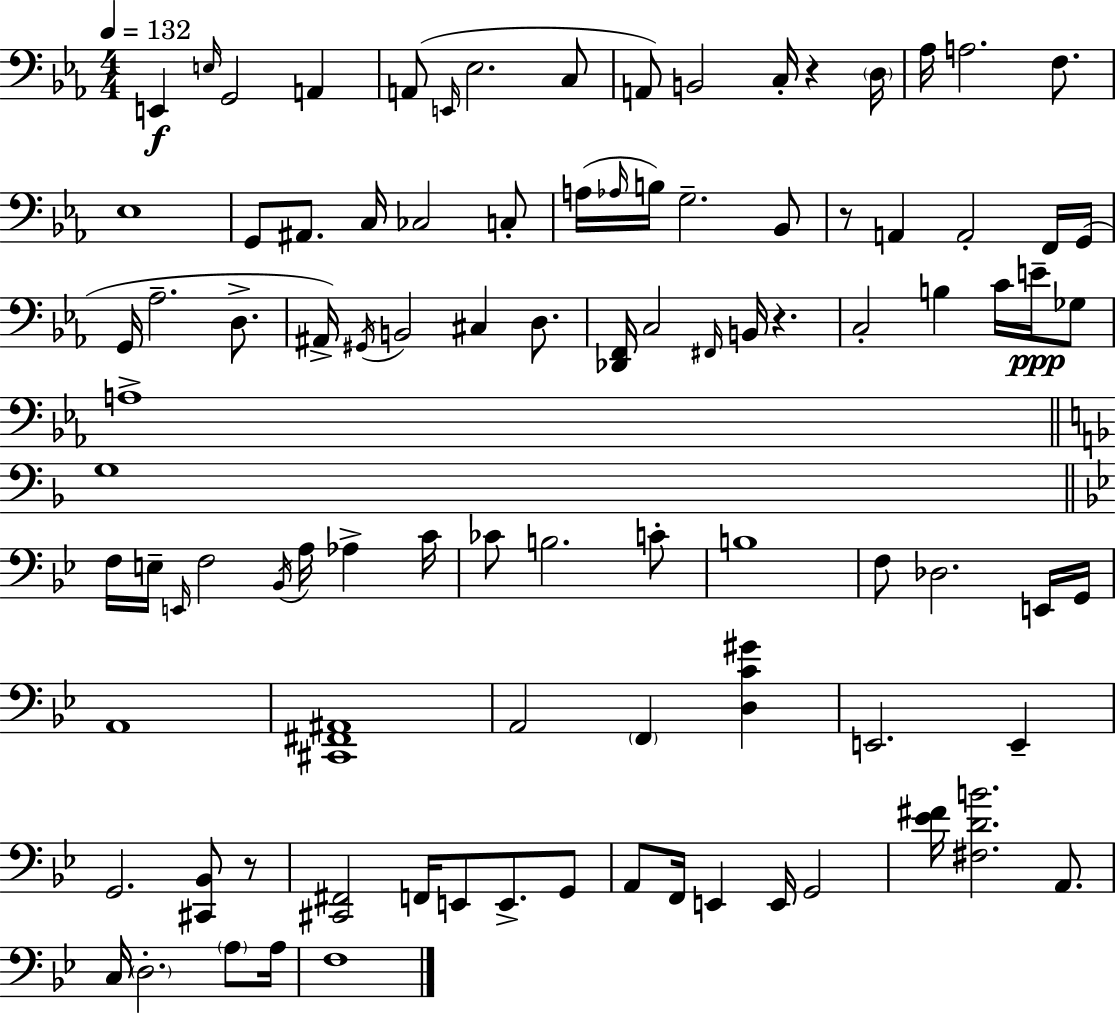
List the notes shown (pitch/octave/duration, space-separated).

E2/q {E3/s} G2/h A2/q A2/e {E2/s} Eb3/h. C3/e A2/e B2/h C3/s R/q D3/s Ab3/s A3/h. F3/e. Eb3/w G2/e A#2/e. C3/s Cb3/h C3/e A3/s {Ab3/s} B3/s G3/h. Bb2/e R/e A2/q A2/h F2/s G2/s G2/s Ab3/h. D3/e. A#2/s {G#2/s} B2/h C#3/q D3/e. [Db2,F2]/s C3/h {F#2/s} B2/s R/q. C3/h B3/q C4/s E4/s Gb3/e A3/w G3/w F3/s E3/s {E2/s} F3/h {Bb2/s} A3/s Ab3/q C4/s Cb4/e B3/h. C4/e B3/w F3/e Db3/h. E2/s G2/s A2/w [C#2,F#2,A#2]/w A2/h F2/q [D3,C4,G#4]/q E2/h. E2/q G2/h. [C#2,Bb2]/e R/e [C#2,F#2]/h F2/s E2/e E2/e. G2/e A2/e F2/s E2/q E2/s G2/h [Eb4,F#4]/s [F#3,D4,B4]/h. A2/e. C3/s D3/h. A3/e A3/s F3/w